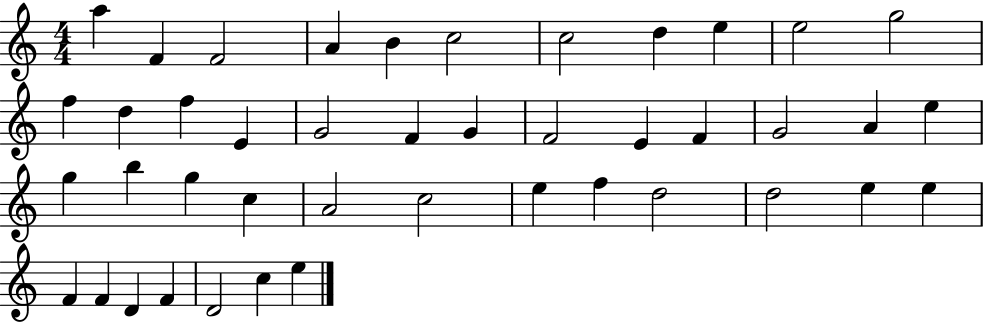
{
  \clef treble
  \numericTimeSignature
  \time 4/4
  \key c \major
  a''4 f'4 f'2 | a'4 b'4 c''2 | c''2 d''4 e''4 | e''2 g''2 | \break f''4 d''4 f''4 e'4 | g'2 f'4 g'4 | f'2 e'4 f'4 | g'2 a'4 e''4 | \break g''4 b''4 g''4 c''4 | a'2 c''2 | e''4 f''4 d''2 | d''2 e''4 e''4 | \break f'4 f'4 d'4 f'4 | d'2 c''4 e''4 | \bar "|."
}